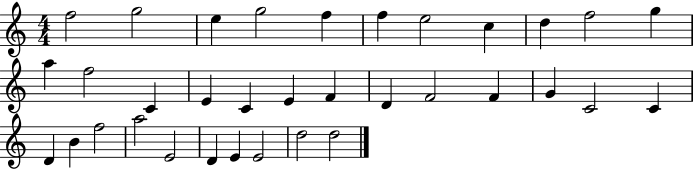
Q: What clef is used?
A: treble